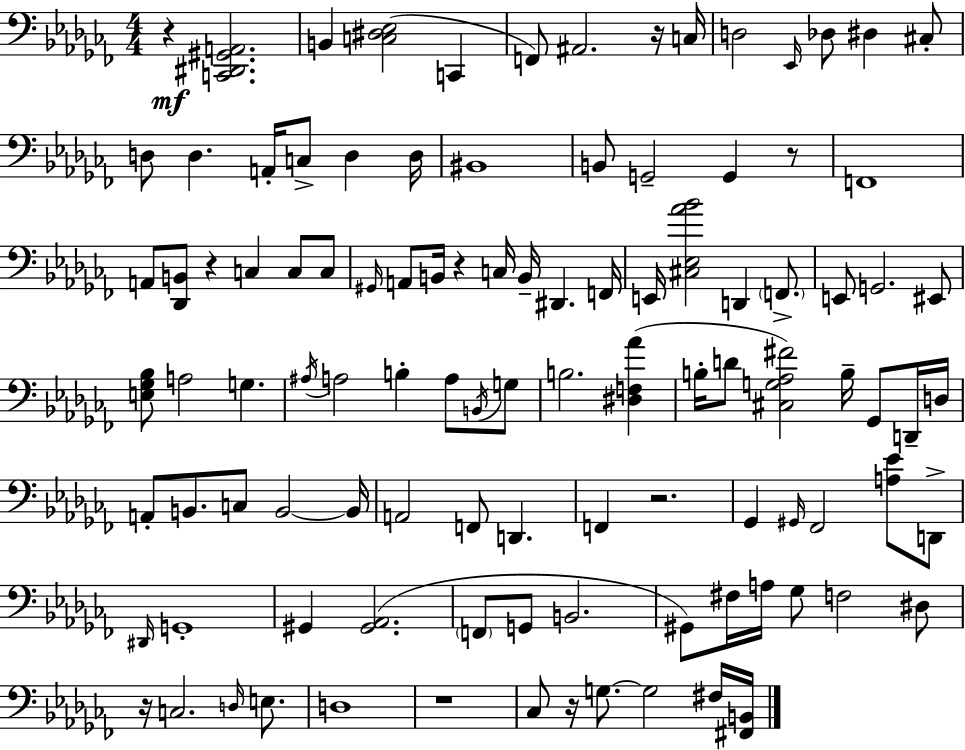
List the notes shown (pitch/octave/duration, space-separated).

R/q [C2,D#2,G#2,A2]/h. B2/q [C3,D#3,Eb3]/h C2/q F2/e A#2/h. R/s C3/s D3/h {Eb2/s} Db3/e D#3/q C#3/e D3/e D3/q. A2/s C3/e D3/q D3/s B#2/w B2/e G2/h G2/q R/e F2/w A2/e [Db2,B2]/e R/q C3/q C3/e C3/e {G#2/s} A2/e B2/s R/q C3/s B2/s D#2/q. F2/s E2/s [C#3,Eb3,Ab4,Bb4]/h D2/q F2/e. E2/e G2/h. E#2/e [E3,Gb3,Bb3]/e A3/h G3/q. {A#3/s} A3/h B3/q A3/e {B2/s} G3/e B3/h. [D#3,F3,Ab4]/q B3/s D4/e [C#3,G3,Ab3,F#4]/h B3/s Gb2/e D2/s D3/s A2/e B2/e. C3/e B2/h B2/s A2/h F2/e D2/q. F2/q R/h. Gb2/q {G#2/s} Fb2/h [A3,Eb4]/e D2/e {D#2/s} G2/w G#2/q [G#2,Ab2]/h. F2/e G2/e B2/h. G#2/e F#3/s A3/s Gb3/e F3/h D#3/e R/s C3/h. {D3/s} E3/e. D3/w R/w Cb3/e R/s G3/e. G3/h F#3/s [F#2,B2]/s